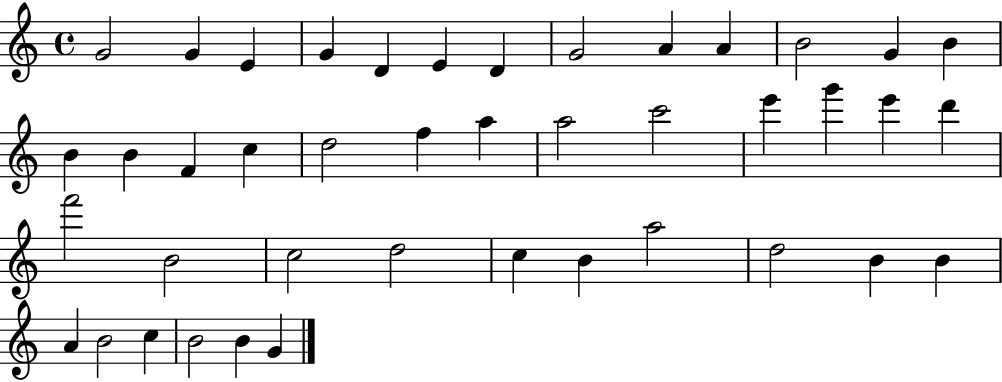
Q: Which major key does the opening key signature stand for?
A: C major